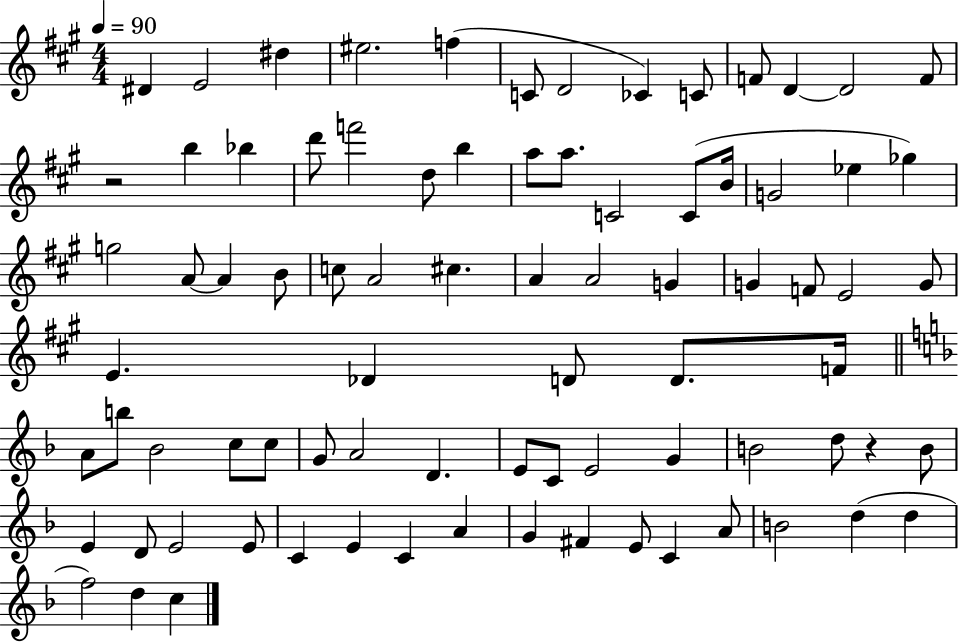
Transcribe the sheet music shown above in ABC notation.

X:1
T:
M:4/4
L:1/8
Q:1/4=90
K:A
^D2 E4 ^d2 | ^e6 (=f2 | =C D4 _C2) =C | =F D2- D4 =F |
z4 b2 _b2 | d' =f'4 d b2 | a a3/2 =C4 (=C B/2 | =G4 _e2 _g2) |
=g4 A- A2 B | =c A4 ^c3 | A2 A4 =G2 | =G2 =F E4 =G |
E3 _D2 =D =D3/2 =F/2 ||
K:F
A =b _B4 c c | G A4 D3 | E C E4 G2 | =B4 d z2 =B |
E2 D E4 E | C2 E2 C2 A2 | G2 ^F2 E C2 A | =B4 (d2 d2 |
f4) d2 c2 |]